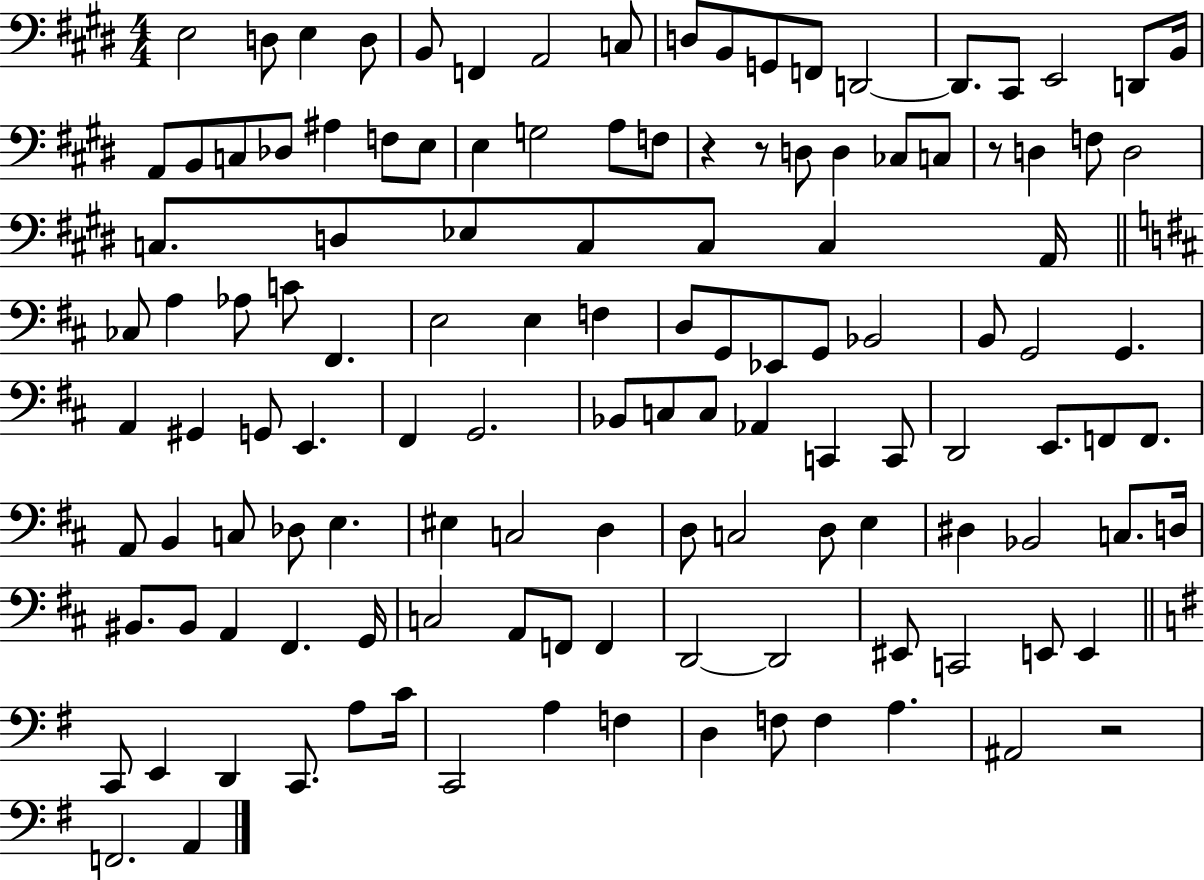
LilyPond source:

{
  \clef bass
  \numericTimeSignature
  \time 4/4
  \key e \major
  e2 d8 e4 d8 | b,8 f,4 a,2 c8 | d8 b,8 g,8 f,8 d,2~ | d,8. cis,8 e,2 d,8 b,16 | \break a,8 b,8 c8 des8 ais4 f8 e8 | e4 g2 a8 f8 | r4 r8 d8 d4 ces8 c8 | r8 d4 f8 d2 | \break c8. d8 ees8 c8 c8 c4 a,16 | \bar "||" \break \key d \major ces8 a4 aes8 c'8 fis,4. | e2 e4 f4 | d8 g,8 ees,8 g,8 bes,2 | b,8 g,2 g,4. | \break a,4 gis,4 g,8 e,4. | fis,4 g,2. | bes,8 c8 c8 aes,4 c,4 c,8 | d,2 e,8. f,8 f,8. | \break a,8 b,4 c8 des8 e4. | eis4 c2 d4 | d8 c2 d8 e4 | dis4 bes,2 c8. d16 | \break bis,8. bis,8 a,4 fis,4. g,16 | c2 a,8 f,8 f,4 | d,2~ d,2 | eis,8 c,2 e,8 e,4 | \break \bar "||" \break \key e \minor c,8 e,4 d,4 c,8. a8 c'16 | c,2 a4 f4 | d4 f8 f4 a4. | ais,2 r2 | \break f,2. a,4 | \bar "|."
}